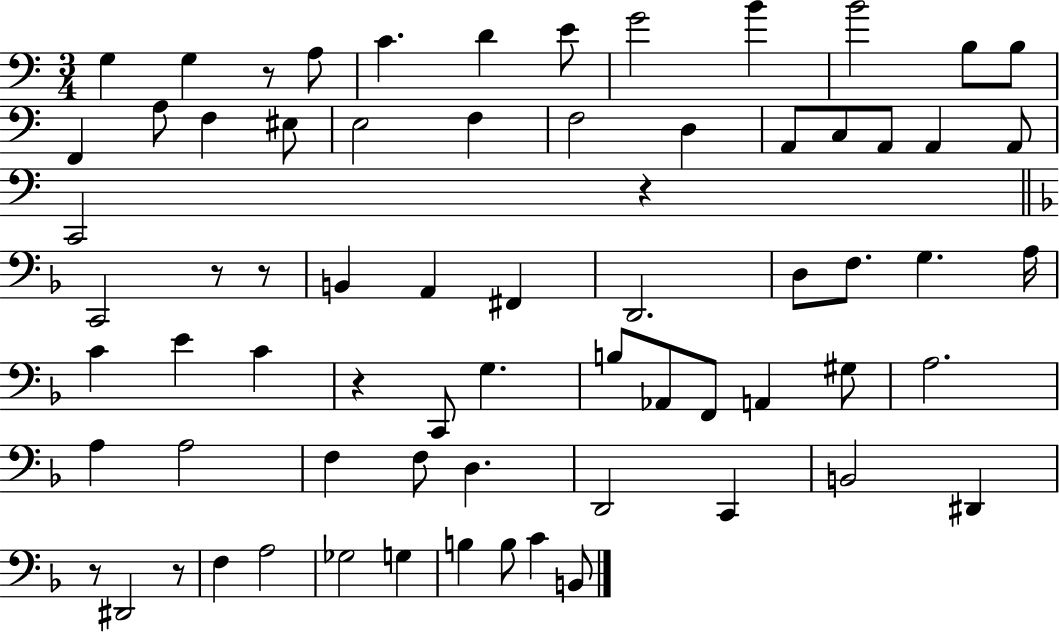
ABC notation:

X:1
T:
M:3/4
L:1/8
K:C clef=bass
G,2 G,2 z A, | C3 D2 E | G4 B2 | B4 B, B, |
F,,2 A, F,2 ^E, | E,4 F,2 | F,4 D,2 | A,, C, A,, A,,2 A,, |
C,,4 z2 ||
K:Dm clef=bass
C,,4 z z | =B,,2 A,,2 ^F,,2 | D,,6 | D, F,3/2 G,3 A,/2 |
C2 E2 C2 | z2 C,, G,3 | =B, _A,, F,, =A,,2 ^G, | A,6 |
A,2 A,4 | F,2 F, D,3 | D,,4 C,,2 | =B,,4 ^D,,2 |
z ^D,,4 z | F,2 A,4 | _G,4 =G,2 | =B,2 =B, C2 =B,, |]